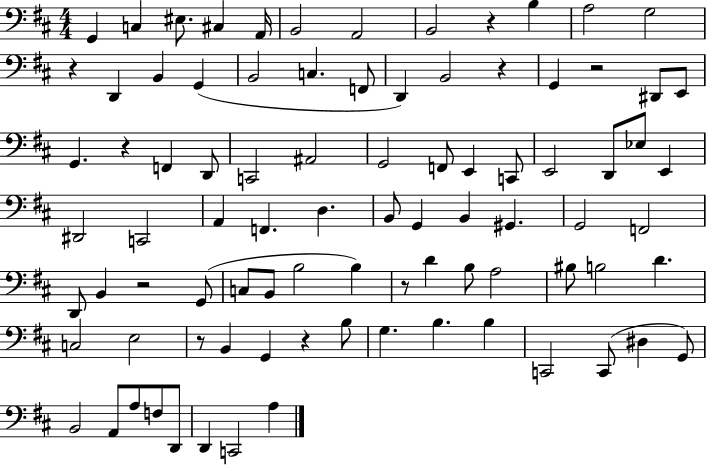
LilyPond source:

{
  \clef bass
  \numericTimeSignature
  \time 4/4
  \key d \major
  g,4 c4 eis8. cis4 a,16 | b,2 a,2 | b,2 r4 b4 | a2 g2 | \break r4 d,4 b,4 g,4( | b,2 c4. f,8 | d,4) b,2 r4 | g,4 r2 dis,8 e,8 | \break g,4. r4 f,4 d,8 | c,2 ais,2 | g,2 f,8 e,4 c,8 | e,2 d,8 ees8 e,4 | \break dis,2 c,2 | a,4 f,4. d4. | b,8 g,4 b,4 gis,4. | g,2 f,2 | \break d,8 b,4 r2 g,8( | c8 b,8 b2 b4) | r8 d'4 b8 a2 | bis8 b2 d'4. | \break c2 e2 | r8 b,4 g,4 r4 b8 | g4. b4. b4 | c,2 c,8( dis4 g,8) | \break b,2 a,8 a8 f8 d,8 | d,4 c,2 a4 | \bar "|."
}